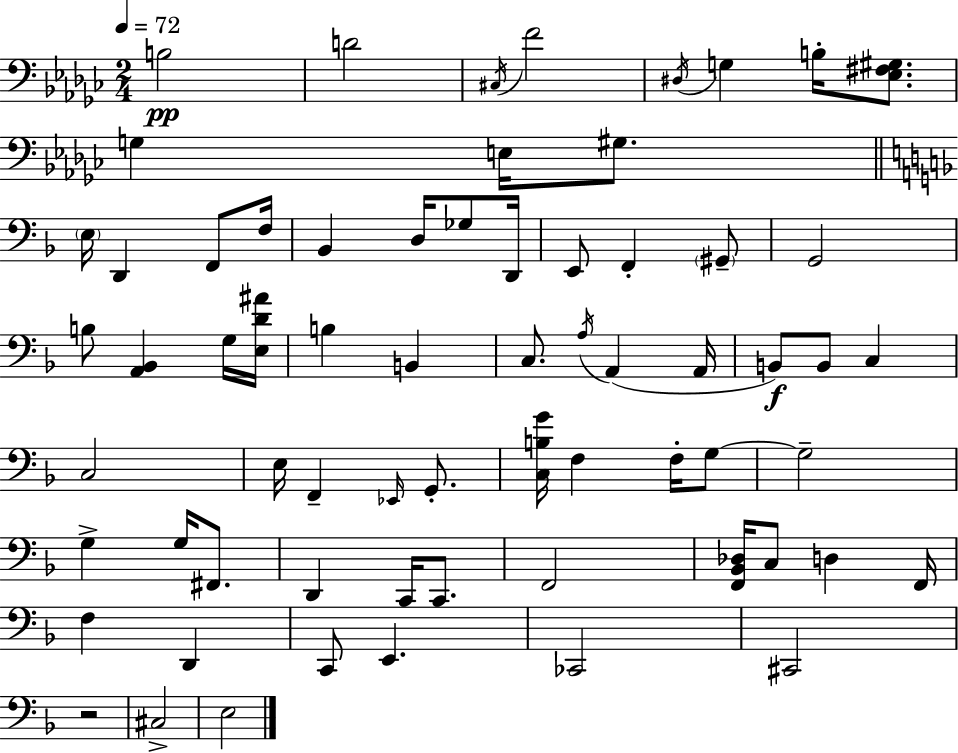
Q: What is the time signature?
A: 2/4